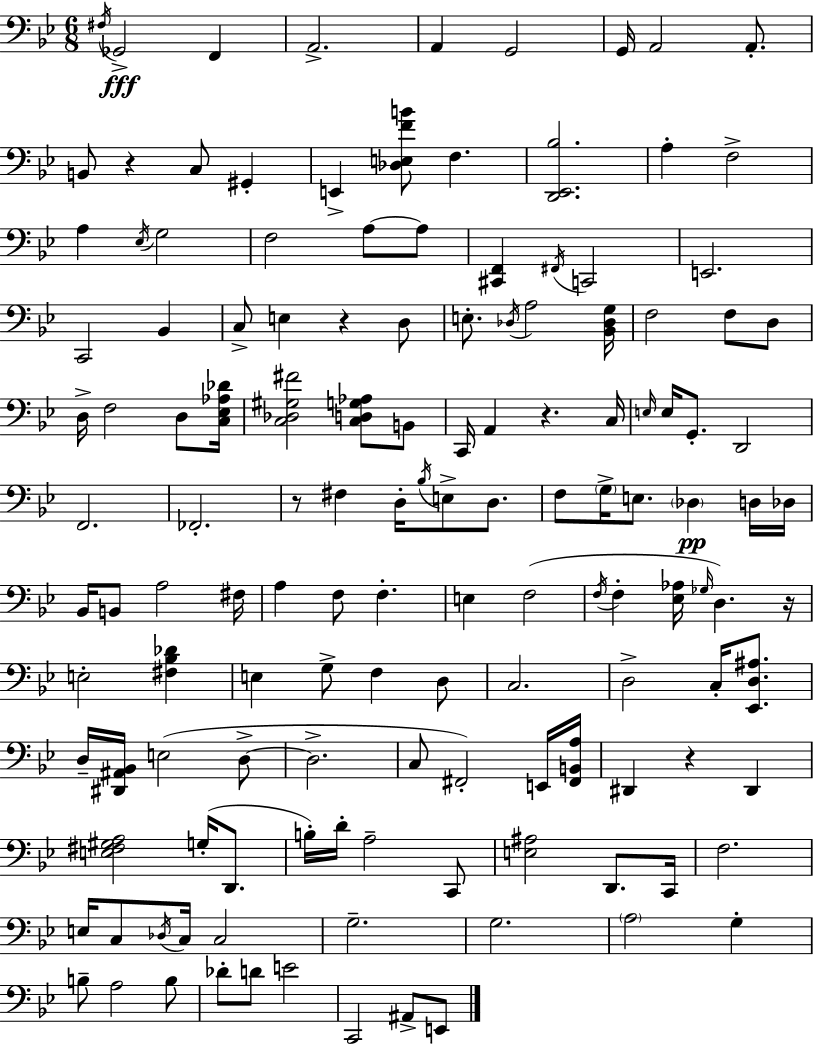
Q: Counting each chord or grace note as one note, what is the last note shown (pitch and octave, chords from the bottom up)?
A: E2